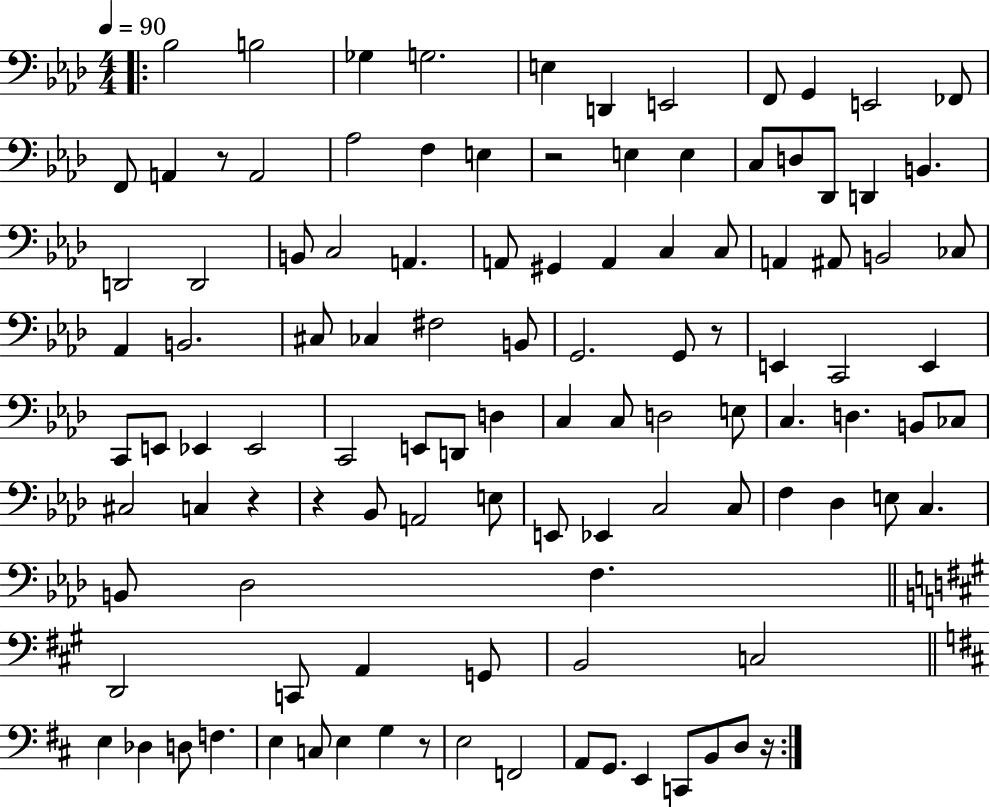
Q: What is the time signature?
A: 4/4